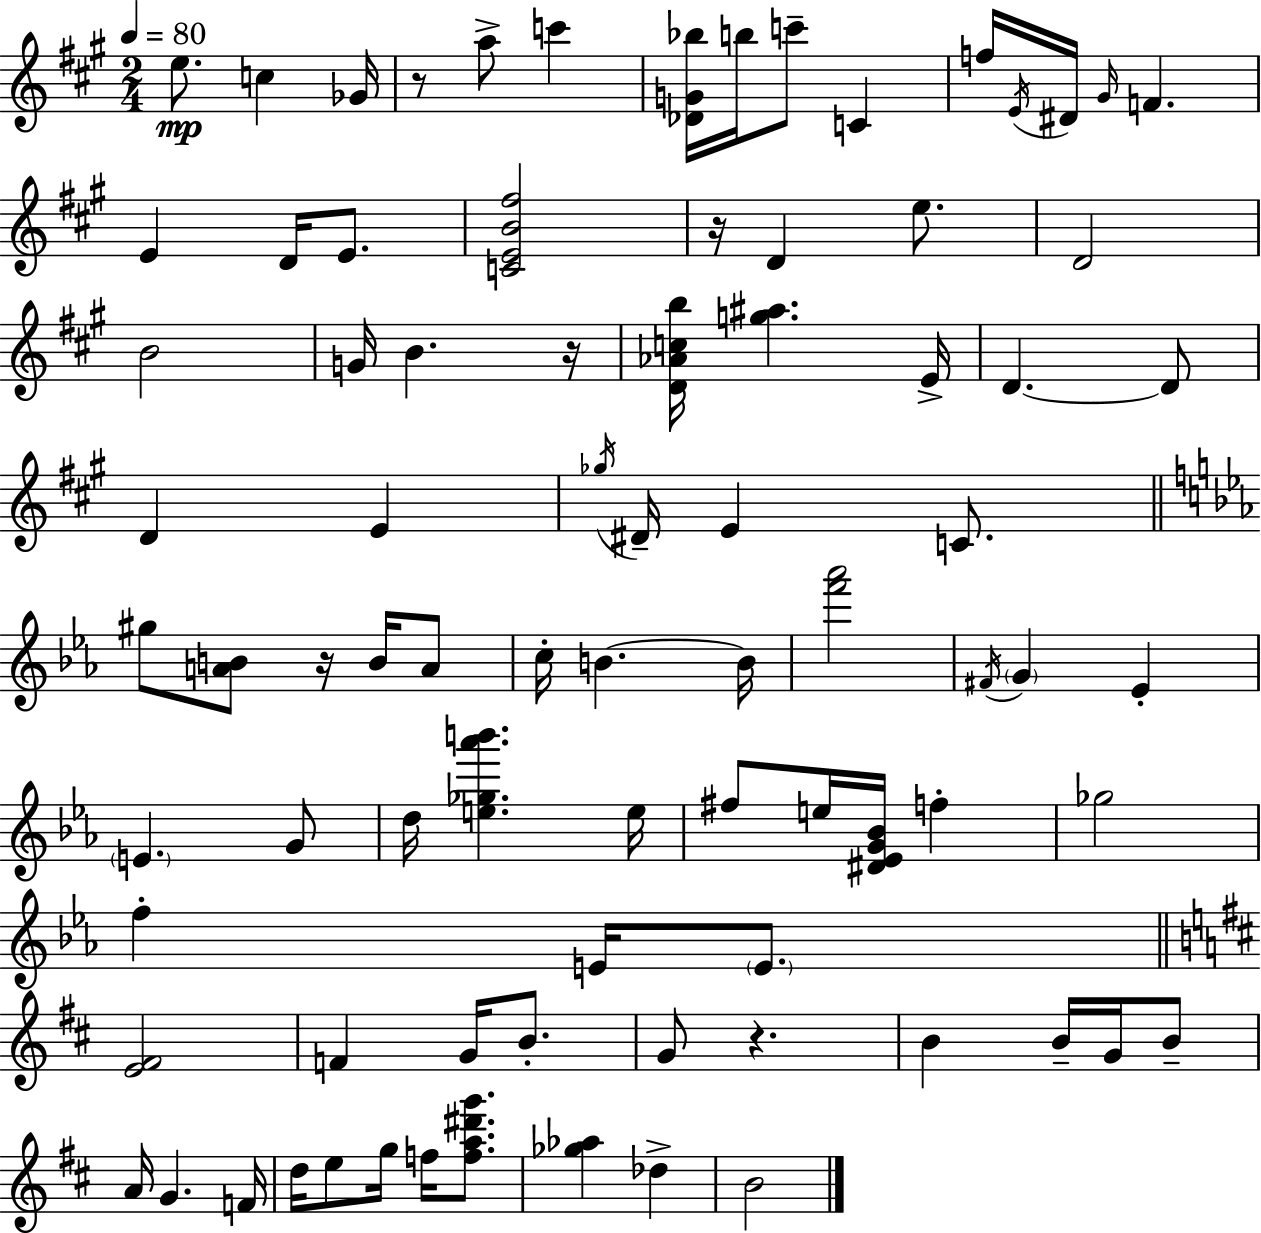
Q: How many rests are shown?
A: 5